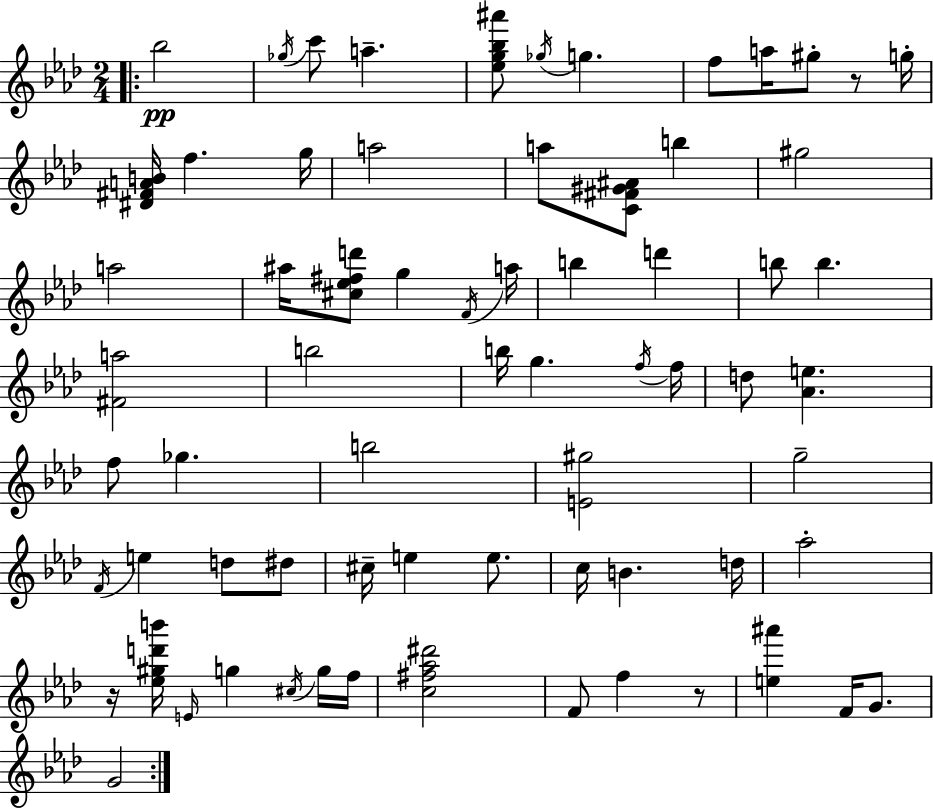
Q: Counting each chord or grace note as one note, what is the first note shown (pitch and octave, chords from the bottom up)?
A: Bb5